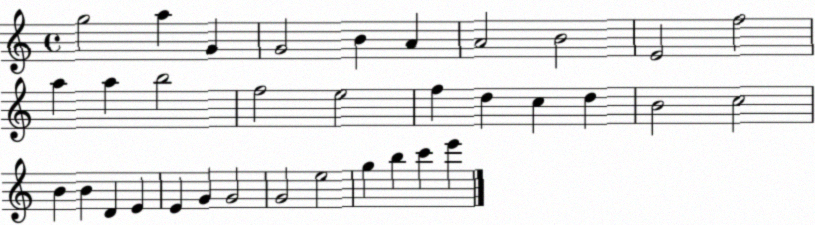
X:1
T:
M:C
L:1/8
K:C
g4 a2 G2 | G4 B2 A2 | A4 B4 | E4 f4 |
a2 a2 b4 | f4 e4 | f2 d2 c2 d2 | B4 c4 |
B2 B2 D2 E2 | E2 G2 G4 | G4 e4 | g2 b2 c'2 e'2 |]